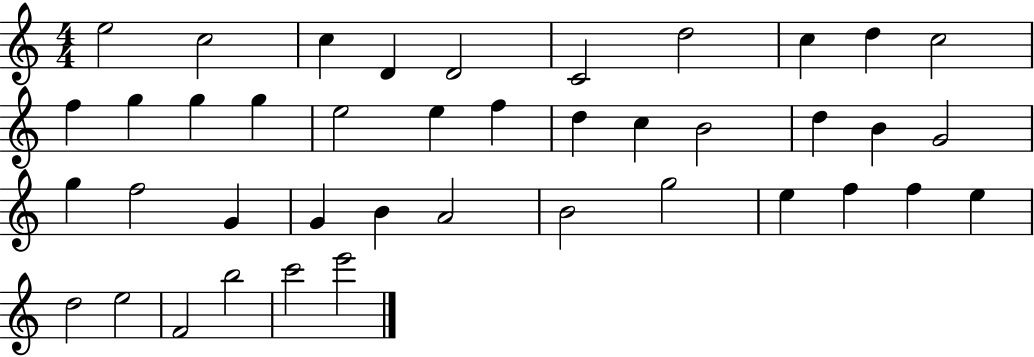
X:1
T:
M:4/4
L:1/8
K:C
e4 c4 | c2 D2 D4 | C4 d4 | c2 d2 c4 |
f2 g2 g2 g2 | e4 e2 f2 | d2 c2 B4 | d2 B2 G4 |
g2 f4 G2 | G2 B2 A4 | B4 g4 | e2 f2 f2 e2 |
d4 e4 | F4 b4 | c'4 e'4 |]